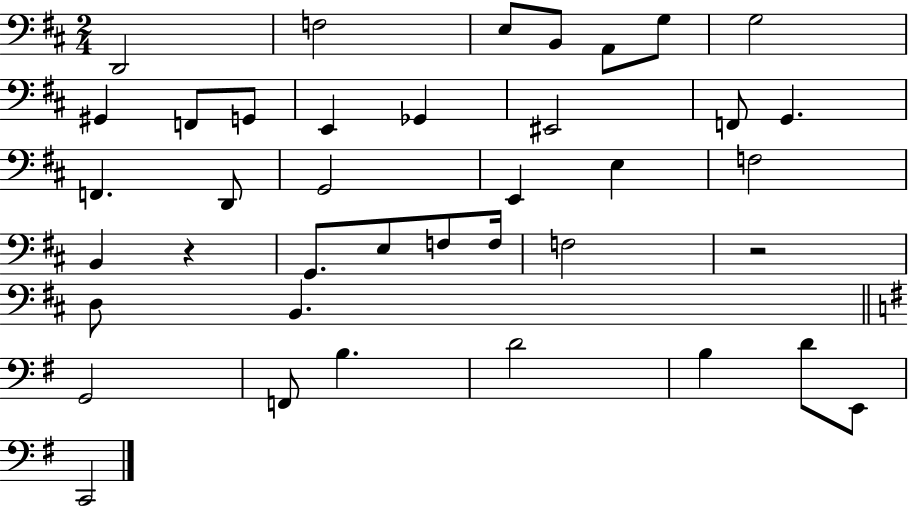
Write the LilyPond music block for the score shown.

{
  \clef bass
  \numericTimeSignature
  \time 2/4
  \key d \major
  d,2 | f2 | e8 b,8 a,8 g8 | g2 | \break gis,4 f,8 g,8 | e,4 ges,4 | eis,2 | f,8 g,4. | \break f,4. d,8 | g,2 | e,4 e4 | f2 | \break b,4 r4 | g,8. e8 f8 f16 | f2 | r2 | \break d8 b,4. | \bar "||" \break \key g \major g,2 | f,8 b4. | d'2 | b4 d'8 e,8 | \break c,2 | \bar "|."
}